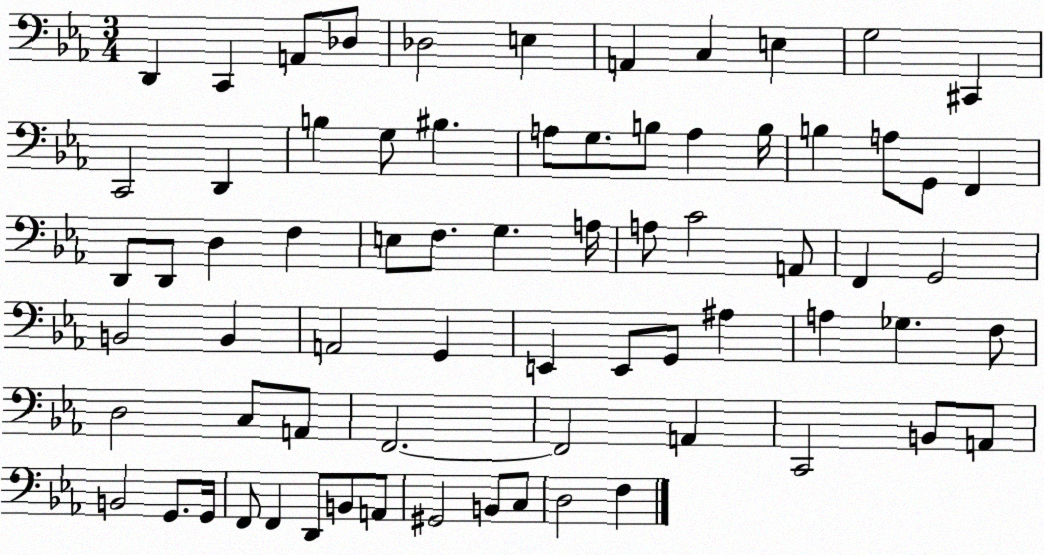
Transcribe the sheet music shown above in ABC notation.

X:1
T:
M:3/4
L:1/8
K:Eb clef=bass
D,,2 C,,2 =A,, _D, | _D,4 =E,2 | =A,,2 C,2 =E,2 | G,4 ^C,,2 |
C,,4 D,,2 | =B,2 G, ^B,3 | =A, G,3/2 =B, =A,2 =B,/2 | =B,2 =A, G,, F,,2 |
D,, D,, D,2 F,2 | =E, F,3/2 G,3 =A,/2 | =A, C4 =A,, | F,,2 G,,4 |
=B,,4 =B,,2 | =A,,4 G,,2 | =E,,2 =E,, G,, ^A,2 | =A,2 _G,3 F, |
D,4 C, =A,, | F,,6- | F,,4 =A,,2 | C,,4 =B,, =A,, |
=B,,4 G,,3/2 G,,/2 | F,, F,,2 D,, =B,, =A,, | ^G,,4 =B,, C, | D,4 F,2 |]